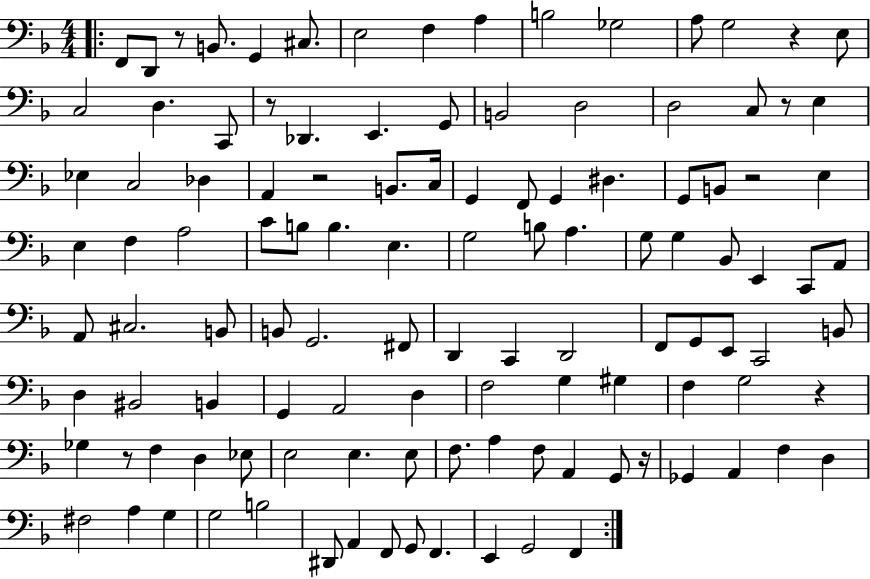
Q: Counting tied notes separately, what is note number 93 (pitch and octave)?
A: F3